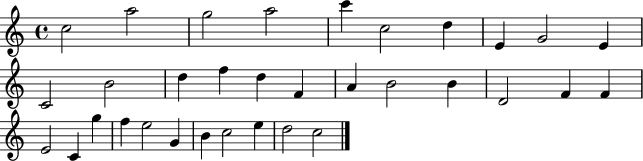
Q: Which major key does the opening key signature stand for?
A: C major